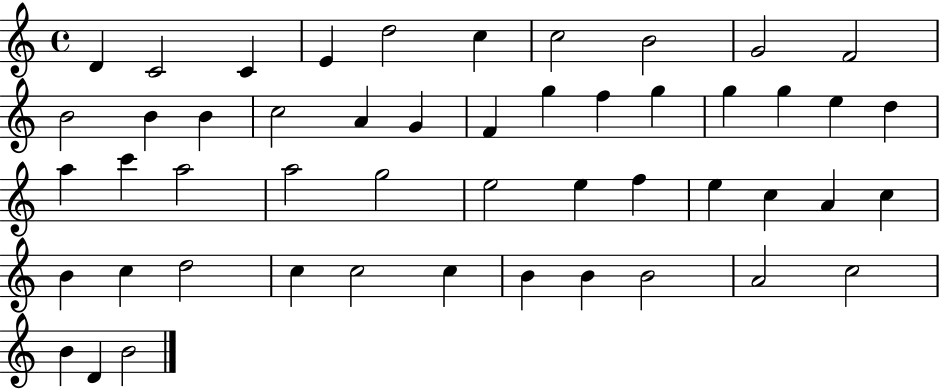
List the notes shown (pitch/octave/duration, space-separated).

D4/q C4/h C4/q E4/q D5/h C5/q C5/h B4/h G4/h F4/h B4/h B4/q B4/q C5/h A4/q G4/q F4/q G5/q F5/q G5/q G5/q G5/q E5/q D5/q A5/q C6/q A5/h A5/h G5/h E5/h E5/q F5/q E5/q C5/q A4/q C5/q B4/q C5/q D5/h C5/q C5/h C5/q B4/q B4/q B4/h A4/h C5/h B4/q D4/q B4/h